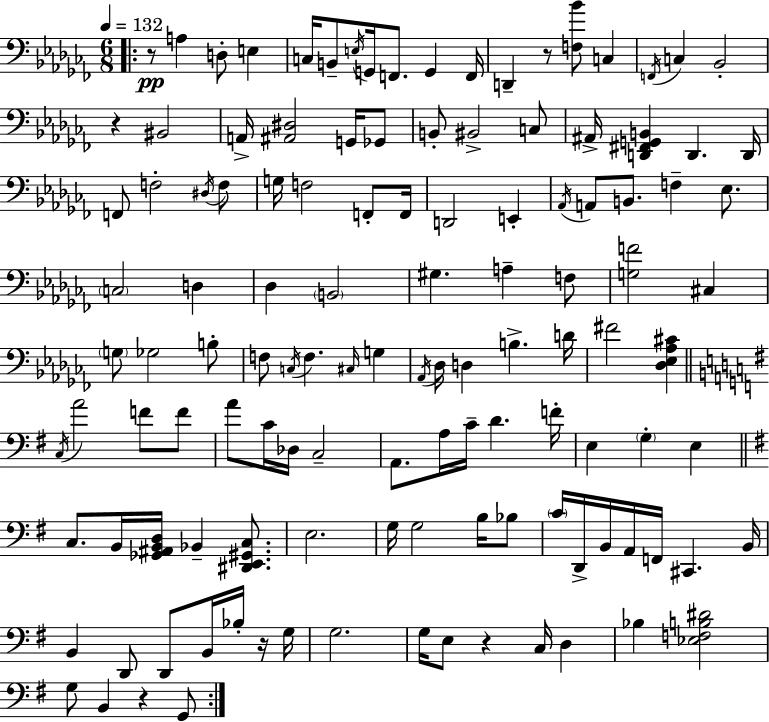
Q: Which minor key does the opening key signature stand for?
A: Ab minor